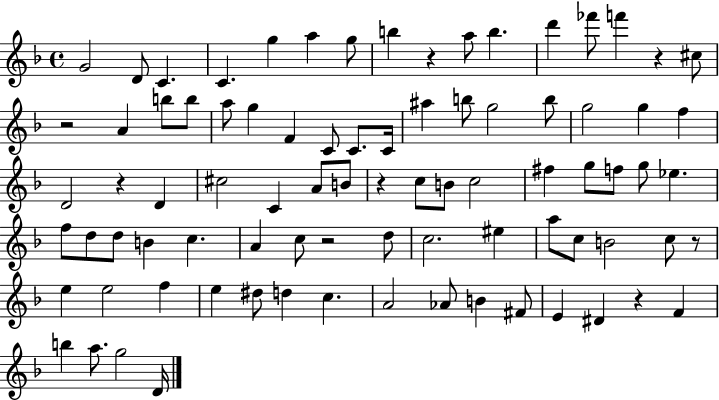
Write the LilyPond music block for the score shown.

{
  \clef treble
  \time 4/4
  \defaultTimeSignature
  \key f \major
  g'2 d'8 c'4. | c'4. g''4 a''4 g''8 | b''4 r4 a''8 b''4. | d'''4 fes'''8 f'''4 r4 cis''8 | \break r2 a'4 b''8 b''8 | a''8 g''4 f'4 c'8 c'8. c'16 | ais''4 b''8 g''2 b''8 | g''2 g''4 f''4 | \break d'2 r4 d'4 | cis''2 c'4 a'8 b'8 | r4 c''8 b'8 c''2 | fis''4 g''8 f''8 g''8 ees''4. | \break f''8 d''8 d''8 b'4 c''4. | a'4 c''8 r2 d''8 | c''2. eis''4 | a''8 c''8 b'2 c''8 r8 | \break e''4 e''2 f''4 | e''4 dis''8 d''4 c''4. | a'2 aes'8 b'4 fis'8 | e'4 dis'4 r4 f'4 | \break b''4 a''8. g''2 d'16 | \bar "|."
}